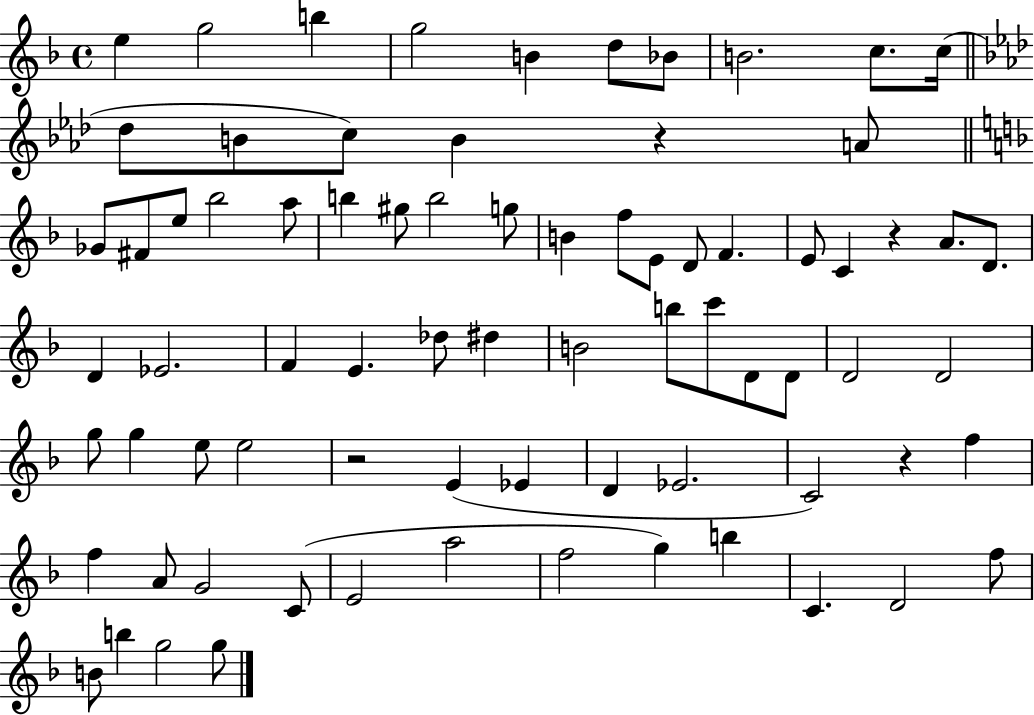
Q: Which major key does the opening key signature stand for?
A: F major